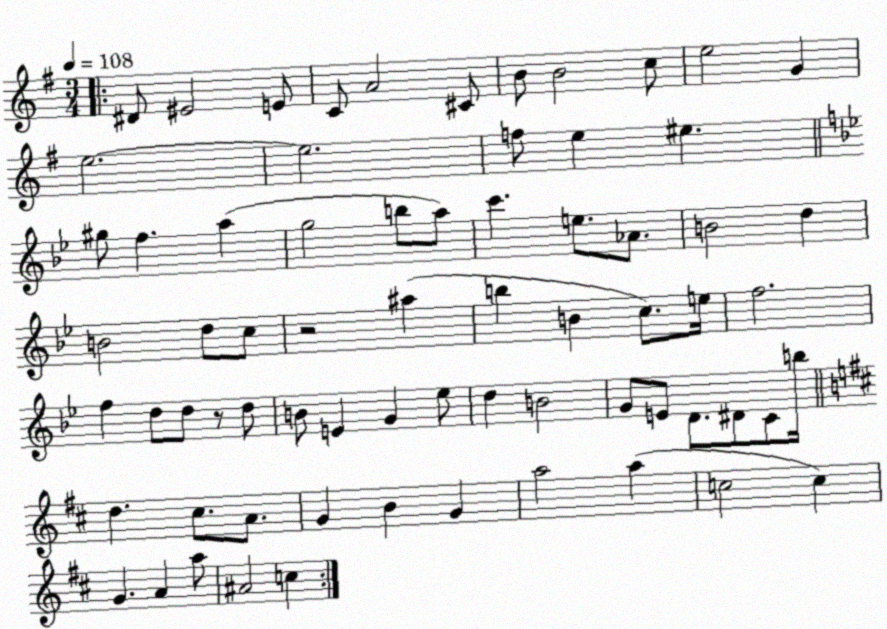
X:1
T:
M:3/4
L:1/8
Q:1/4=108
K:G
|: ^D ^E4 =E | C A4 ^C | B B4 c | e4 G2 |
e6- | e6 | =f e2 ^e3 ||
K:Gm
^g f3 (a2 | g4 =b a) | c'3 =e3/2 _A3/2 | =B4 d2 |
=B4 d c | z4 (^a2 | =b2 =B2 c3/2) =e/2 | f6 |
f2 d d z d | =B =E2 G2 _e | d2 =B4 | G =E D3/2 ^D C =b/2 ||
K:Bm
d3 c3/2 A3/2 | G2 B2 G2 | a4 (a2 | =c4 =c2) |
G3 A2 a | ^A4 =c2 :|